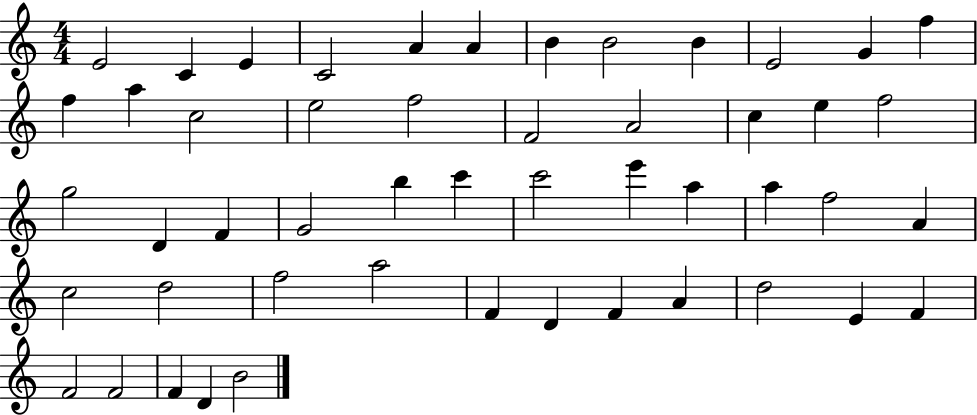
{
  \clef treble
  \numericTimeSignature
  \time 4/4
  \key c \major
  e'2 c'4 e'4 | c'2 a'4 a'4 | b'4 b'2 b'4 | e'2 g'4 f''4 | \break f''4 a''4 c''2 | e''2 f''2 | f'2 a'2 | c''4 e''4 f''2 | \break g''2 d'4 f'4 | g'2 b''4 c'''4 | c'''2 e'''4 a''4 | a''4 f''2 a'4 | \break c''2 d''2 | f''2 a''2 | f'4 d'4 f'4 a'4 | d''2 e'4 f'4 | \break f'2 f'2 | f'4 d'4 b'2 | \bar "|."
}